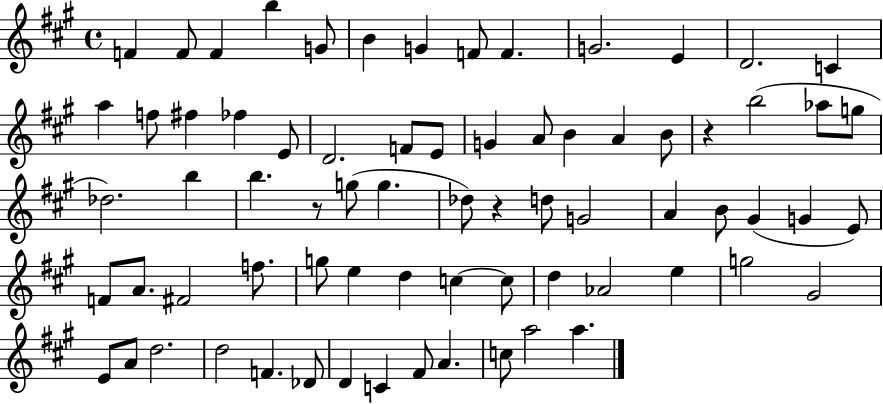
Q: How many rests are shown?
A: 3